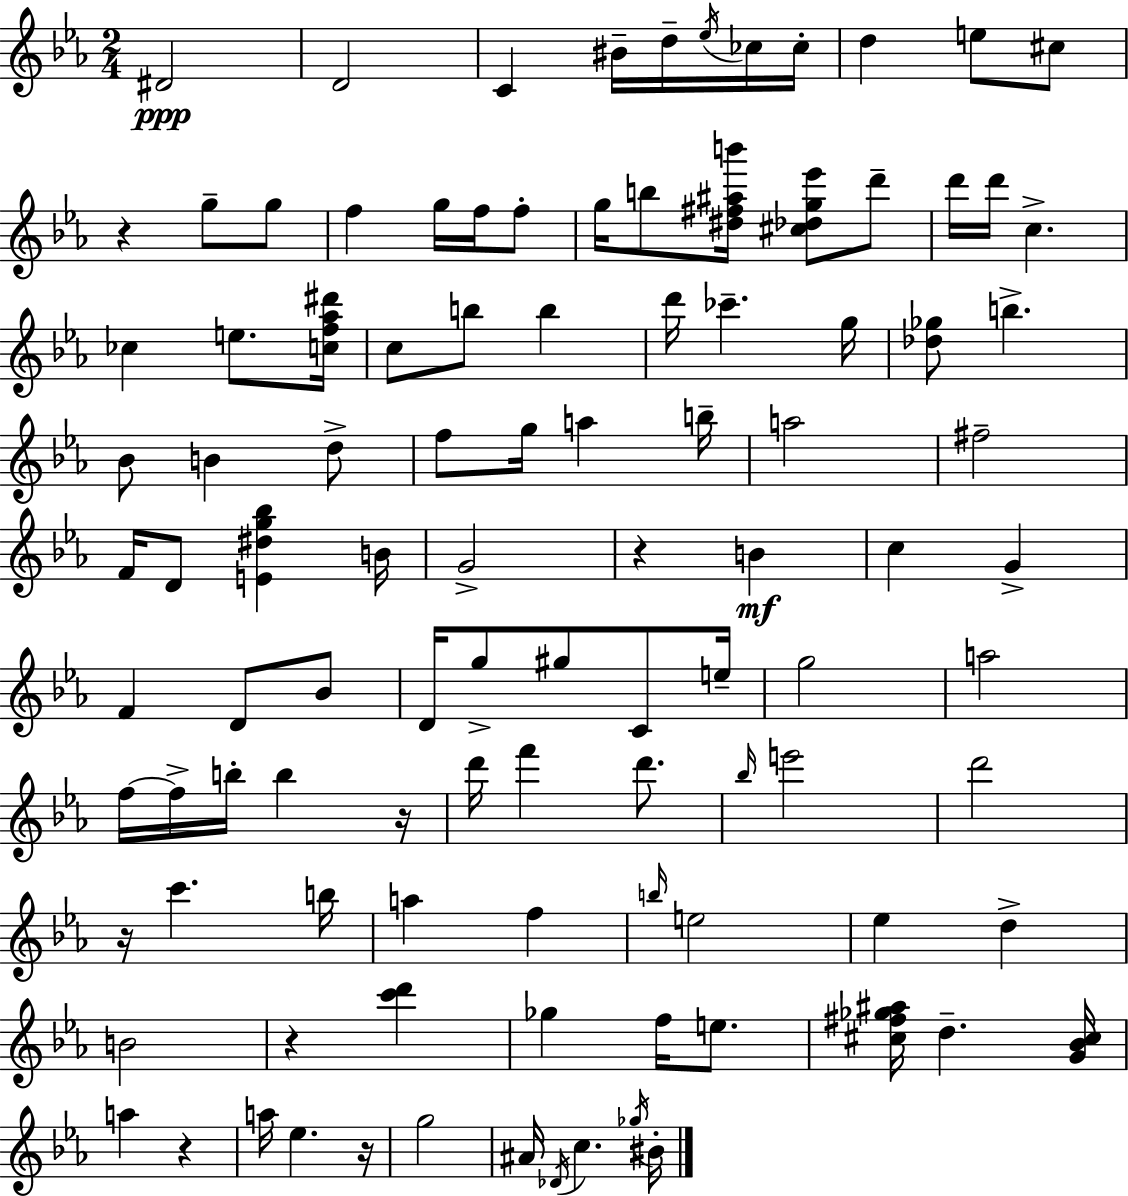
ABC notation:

X:1
T:
M:2/4
L:1/8
K:Cm
!ppp!^D4 | D4 | C2 !tenuto!^B/2 !tenuto!d/2 {/e/2} _c/2 ._c/2 | d2 =e ^c |
z2 !tenuto!g g | f2 g/2 f/2 .f | g/2 =b [^d^f^a=b']/2 [^c_dge'] !tenuto!=d' | d'/2 d'/2 !accent!c3 |
_c2 =e3/2 [=cfa^d']/2 | c =b =b2 | d'/2 !tenuto!_c'3 g/2 | [_d_g] !accent!=b3 |
B =B2 !accent!d | f g/2 =a2 !tenuto!=b/2 | =a4 | !tenuto!^f4 |
F/2 D [=E^dgb]2 =B/2 | !accent!G4 | z2 !mf!=B2 | c2 !accent!G2 |
F2 D B | D/2 !accent!g ^g C !tenuto!=e/2 | g4 | =a4 |
f/2- !accent!f/2 .=b/2 =b2 z/2 | d'/2 f'2 d'3/2 | {b/2} =e'4 | d'4 |
z/2 c'3 =b/2 | =a2 f2 | {=b/2} =e4 | e2 !accent!d2 |
=B4 | z2 [c'd']2 | _g2 f/2 =e3/2 | [^c^f_g^a]/2 !tenuto!d3 [=GB^c]/2 |
=a2 z2 | =a/2 e3 z/2 | g4 | ^A/2 {/_D/2} c3 {/_g/2} .^B/2 |]